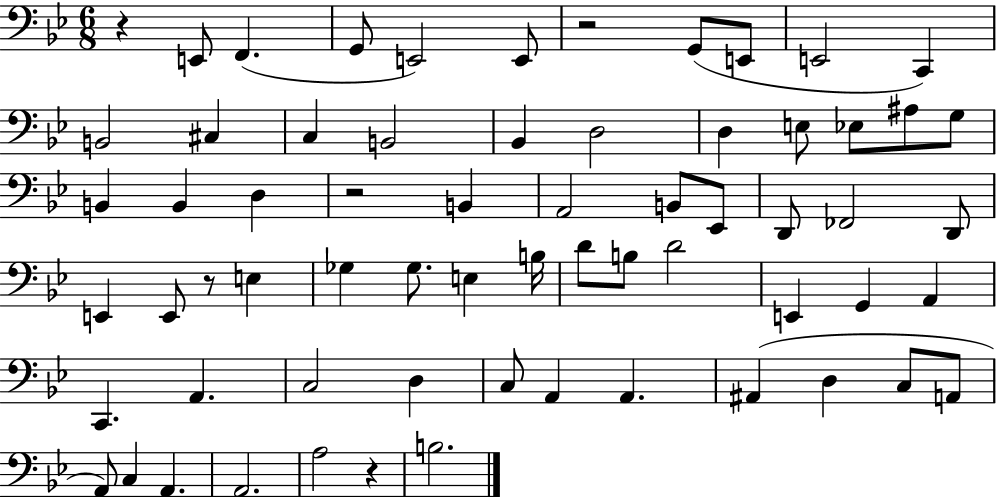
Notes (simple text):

R/q E2/e F2/q. G2/e E2/h E2/e R/h G2/e E2/e E2/h C2/q B2/h C#3/q C3/q B2/h Bb2/q D3/h D3/q E3/e Eb3/e A#3/e G3/e B2/q B2/q D3/q R/h B2/q A2/h B2/e Eb2/e D2/e Fb2/h D2/e E2/q E2/e R/e E3/q Gb3/q Gb3/e. E3/q B3/s D4/e B3/e D4/h E2/q G2/q A2/q C2/q. A2/q. C3/h D3/q C3/e A2/q A2/q. A#2/q D3/q C3/e A2/e A2/e C3/q A2/q. A2/h. A3/h R/q B3/h.